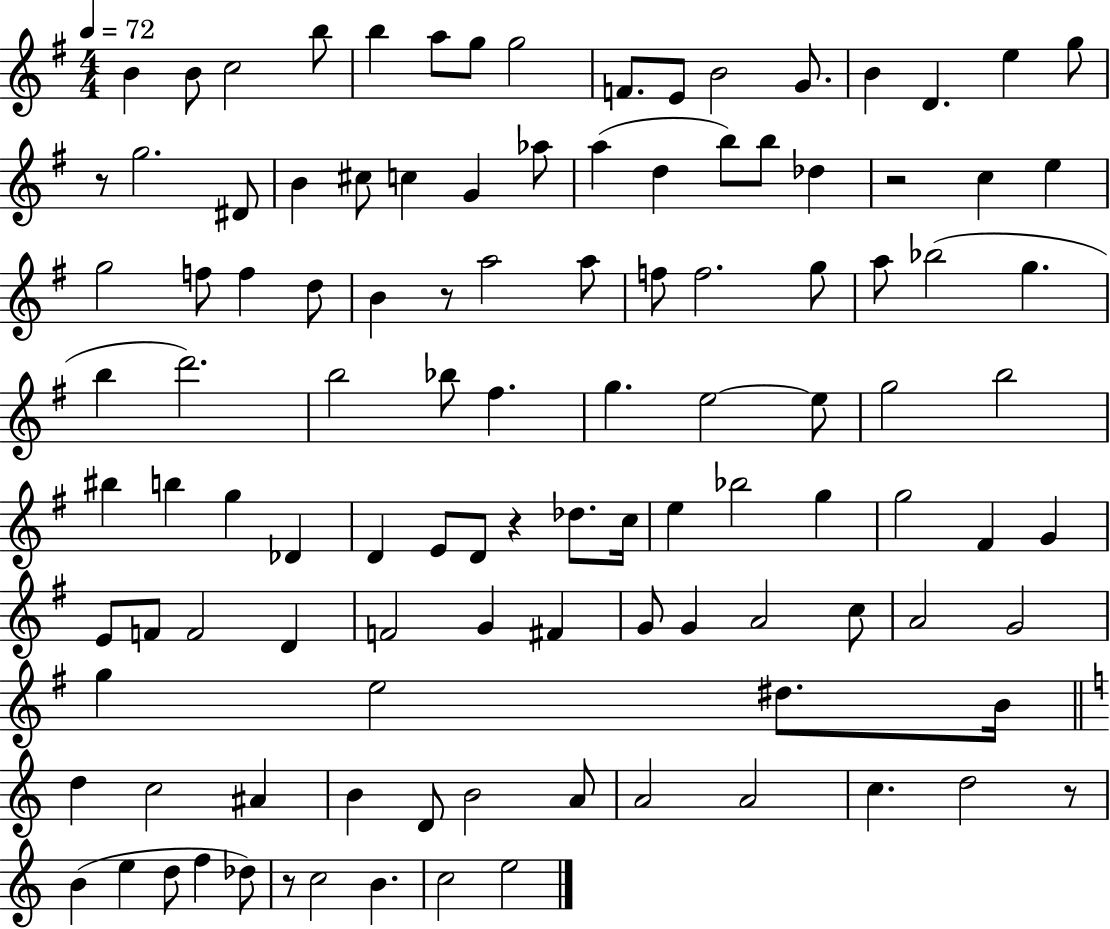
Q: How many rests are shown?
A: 6